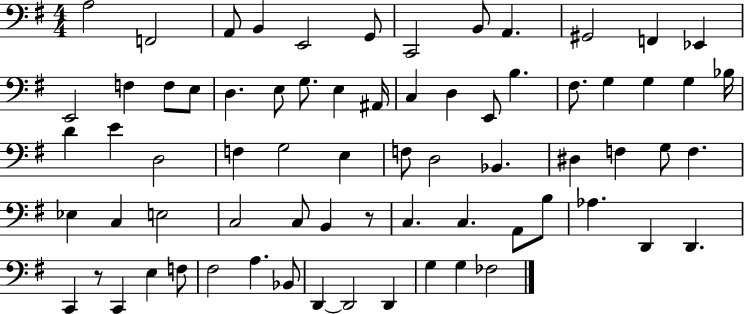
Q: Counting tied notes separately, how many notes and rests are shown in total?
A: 71